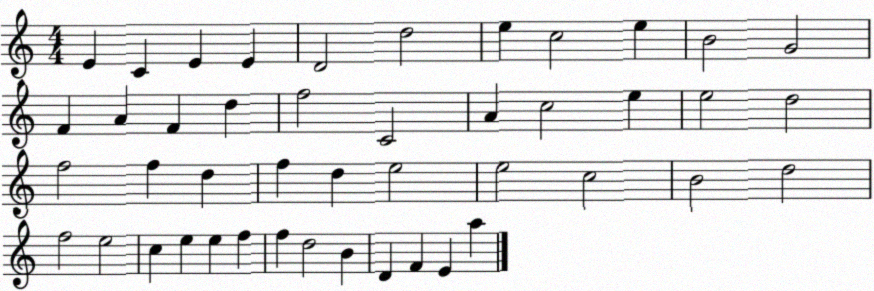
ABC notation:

X:1
T:
M:4/4
L:1/8
K:C
E2 C2 E2 E2 | D4 d4 | e2 c4 e2 | B4 G4 |
F2 A2 F2 d2 | f4 C4 | A2 c4 e2 | e4 d4 |
f4 f2 d2 | f2 d2 e4 | e4 c4 | B4 d4 |
f4 e4 | c2 e2 e2 f2 | f2 d4 B2 | D2 F2 E2 a2 |]